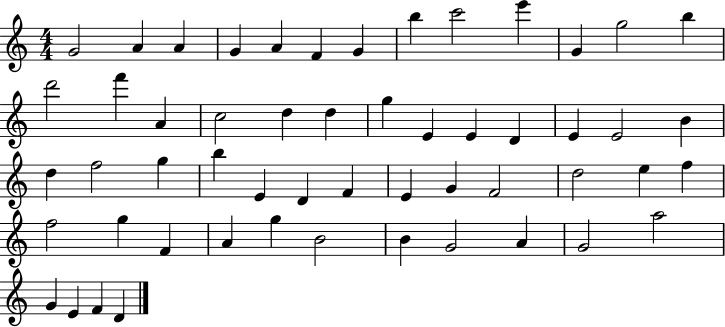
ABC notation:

X:1
T:
M:4/4
L:1/8
K:C
G4 A2 A2 | G2 A2 F2 G2 | b2 c'4 e'2 | G2 g4 b2 |
d'4 f'2 A2 | c4 d2 d2 | g2 E2 E2 D2 | E2 E4 B2 |
d2 f4 g2 | b2 E2 D2 F2 | E2 G2 F4 | d4 e2 f2 |
f4 g2 F2 | A2 g2 B4 | B2 G4 A2 | G4 a4 |
G2 E2 F2 D2 |]